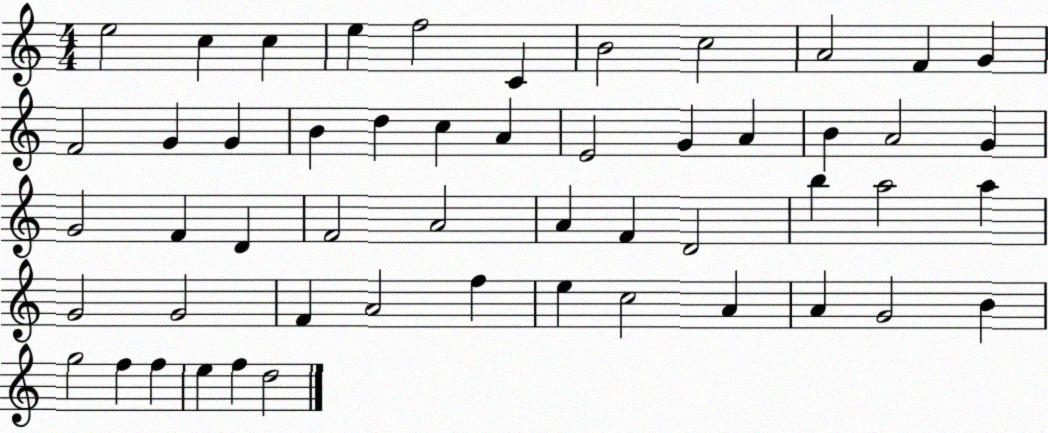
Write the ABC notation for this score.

X:1
T:
M:4/4
L:1/8
K:C
e4 c2 c2 | e2 f4 C2 | B4 c4 | A4 F2 G2 |
F4 G2 G2 | B2 d2 c2 A2 | E4 G2 A2 | B2 A4 G2 |
G4 F2 D2 | F4 A4 | A2 F2 D4 | b2 a4 a2 |
G4 G4 | F2 A4 f2 | e2 c4 A2 | A2 G4 B2 |
g4 f2 f2 | e2 f2 d4 |]